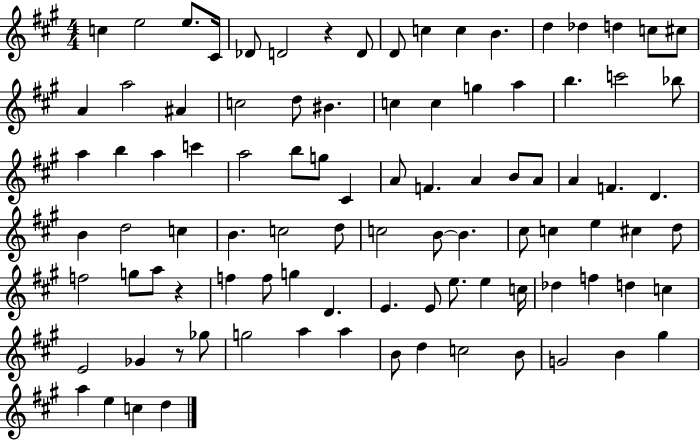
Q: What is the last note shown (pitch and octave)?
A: D5